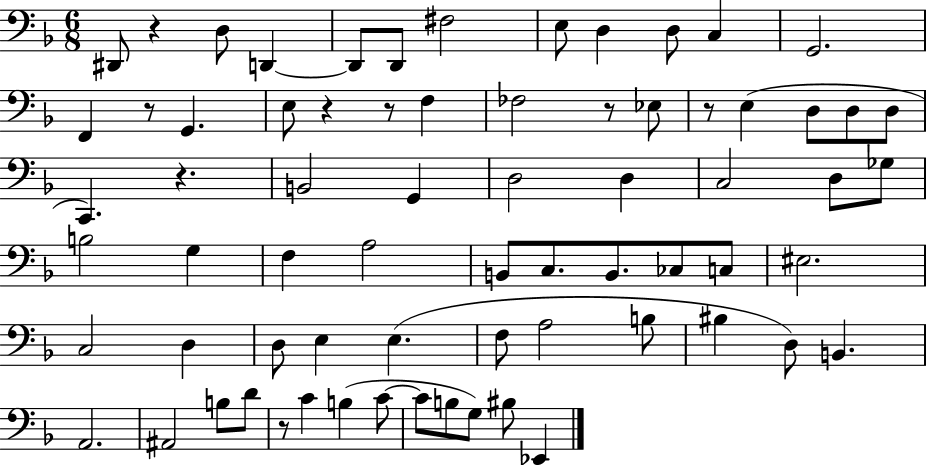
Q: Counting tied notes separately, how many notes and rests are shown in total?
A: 70